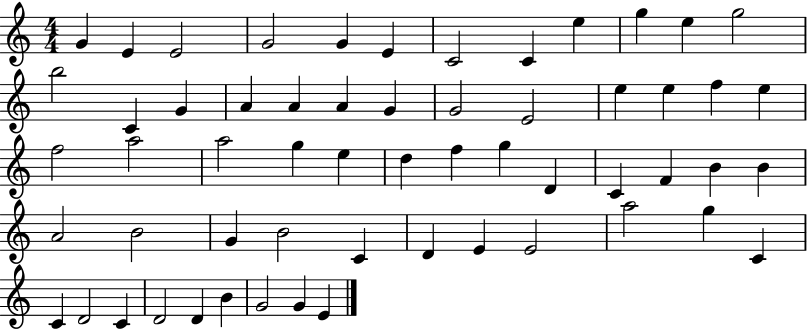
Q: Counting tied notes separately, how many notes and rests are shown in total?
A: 58